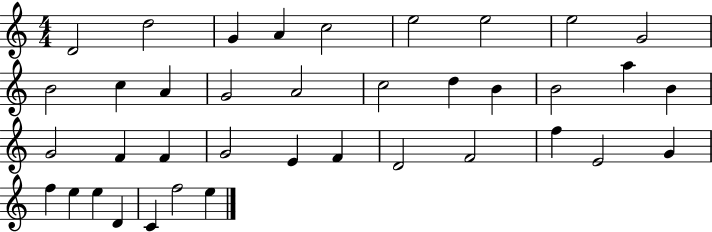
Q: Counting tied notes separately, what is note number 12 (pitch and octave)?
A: A4